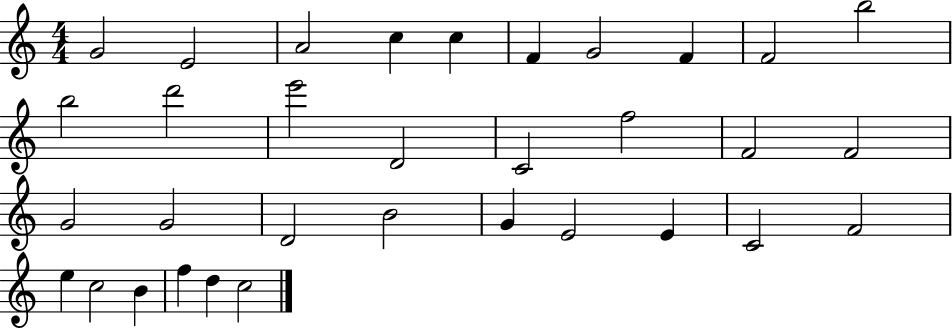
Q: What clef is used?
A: treble